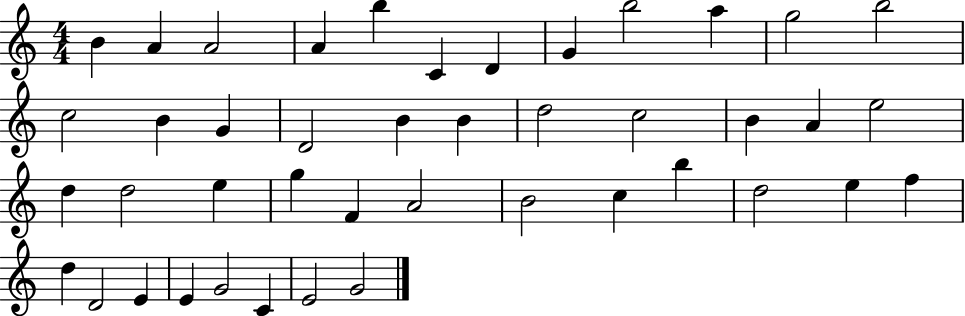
{
  \clef treble
  \numericTimeSignature
  \time 4/4
  \key c \major
  b'4 a'4 a'2 | a'4 b''4 c'4 d'4 | g'4 b''2 a''4 | g''2 b''2 | \break c''2 b'4 g'4 | d'2 b'4 b'4 | d''2 c''2 | b'4 a'4 e''2 | \break d''4 d''2 e''4 | g''4 f'4 a'2 | b'2 c''4 b''4 | d''2 e''4 f''4 | \break d''4 d'2 e'4 | e'4 g'2 c'4 | e'2 g'2 | \bar "|."
}